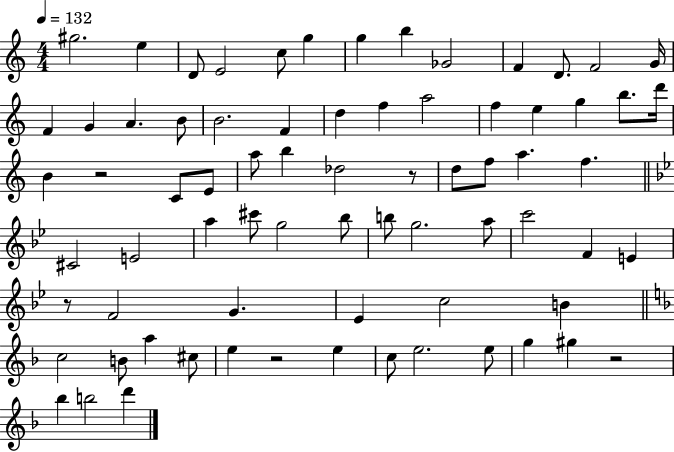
{
  \clef treble
  \numericTimeSignature
  \time 4/4
  \key c \major
  \tempo 4 = 132
  gis''2. e''4 | d'8 e'2 c''8 g''4 | g''4 b''4 ges'2 | f'4 d'8. f'2 g'16 | \break f'4 g'4 a'4. b'8 | b'2. f'4 | d''4 f''4 a''2 | f''4 e''4 g''4 b''8. d'''16 | \break b'4 r2 c'8 e'8 | a''8 b''4 des''2 r8 | d''8 f''8 a''4. f''4. | \bar "||" \break \key bes \major cis'2 e'2 | a''4 cis'''8 g''2 bes''8 | b''8 g''2. a''8 | c'''2 f'4 e'4 | \break r8 f'2 g'4. | ees'4 c''2 b'4 | \bar "||" \break \key d \minor c''2 b'8 a''4 cis''8 | e''4 r2 e''4 | c''8 e''2. e''8 | g''4 gis''4 r2 | \break bes''4 b''2 d'''4 | \bar "|."
}